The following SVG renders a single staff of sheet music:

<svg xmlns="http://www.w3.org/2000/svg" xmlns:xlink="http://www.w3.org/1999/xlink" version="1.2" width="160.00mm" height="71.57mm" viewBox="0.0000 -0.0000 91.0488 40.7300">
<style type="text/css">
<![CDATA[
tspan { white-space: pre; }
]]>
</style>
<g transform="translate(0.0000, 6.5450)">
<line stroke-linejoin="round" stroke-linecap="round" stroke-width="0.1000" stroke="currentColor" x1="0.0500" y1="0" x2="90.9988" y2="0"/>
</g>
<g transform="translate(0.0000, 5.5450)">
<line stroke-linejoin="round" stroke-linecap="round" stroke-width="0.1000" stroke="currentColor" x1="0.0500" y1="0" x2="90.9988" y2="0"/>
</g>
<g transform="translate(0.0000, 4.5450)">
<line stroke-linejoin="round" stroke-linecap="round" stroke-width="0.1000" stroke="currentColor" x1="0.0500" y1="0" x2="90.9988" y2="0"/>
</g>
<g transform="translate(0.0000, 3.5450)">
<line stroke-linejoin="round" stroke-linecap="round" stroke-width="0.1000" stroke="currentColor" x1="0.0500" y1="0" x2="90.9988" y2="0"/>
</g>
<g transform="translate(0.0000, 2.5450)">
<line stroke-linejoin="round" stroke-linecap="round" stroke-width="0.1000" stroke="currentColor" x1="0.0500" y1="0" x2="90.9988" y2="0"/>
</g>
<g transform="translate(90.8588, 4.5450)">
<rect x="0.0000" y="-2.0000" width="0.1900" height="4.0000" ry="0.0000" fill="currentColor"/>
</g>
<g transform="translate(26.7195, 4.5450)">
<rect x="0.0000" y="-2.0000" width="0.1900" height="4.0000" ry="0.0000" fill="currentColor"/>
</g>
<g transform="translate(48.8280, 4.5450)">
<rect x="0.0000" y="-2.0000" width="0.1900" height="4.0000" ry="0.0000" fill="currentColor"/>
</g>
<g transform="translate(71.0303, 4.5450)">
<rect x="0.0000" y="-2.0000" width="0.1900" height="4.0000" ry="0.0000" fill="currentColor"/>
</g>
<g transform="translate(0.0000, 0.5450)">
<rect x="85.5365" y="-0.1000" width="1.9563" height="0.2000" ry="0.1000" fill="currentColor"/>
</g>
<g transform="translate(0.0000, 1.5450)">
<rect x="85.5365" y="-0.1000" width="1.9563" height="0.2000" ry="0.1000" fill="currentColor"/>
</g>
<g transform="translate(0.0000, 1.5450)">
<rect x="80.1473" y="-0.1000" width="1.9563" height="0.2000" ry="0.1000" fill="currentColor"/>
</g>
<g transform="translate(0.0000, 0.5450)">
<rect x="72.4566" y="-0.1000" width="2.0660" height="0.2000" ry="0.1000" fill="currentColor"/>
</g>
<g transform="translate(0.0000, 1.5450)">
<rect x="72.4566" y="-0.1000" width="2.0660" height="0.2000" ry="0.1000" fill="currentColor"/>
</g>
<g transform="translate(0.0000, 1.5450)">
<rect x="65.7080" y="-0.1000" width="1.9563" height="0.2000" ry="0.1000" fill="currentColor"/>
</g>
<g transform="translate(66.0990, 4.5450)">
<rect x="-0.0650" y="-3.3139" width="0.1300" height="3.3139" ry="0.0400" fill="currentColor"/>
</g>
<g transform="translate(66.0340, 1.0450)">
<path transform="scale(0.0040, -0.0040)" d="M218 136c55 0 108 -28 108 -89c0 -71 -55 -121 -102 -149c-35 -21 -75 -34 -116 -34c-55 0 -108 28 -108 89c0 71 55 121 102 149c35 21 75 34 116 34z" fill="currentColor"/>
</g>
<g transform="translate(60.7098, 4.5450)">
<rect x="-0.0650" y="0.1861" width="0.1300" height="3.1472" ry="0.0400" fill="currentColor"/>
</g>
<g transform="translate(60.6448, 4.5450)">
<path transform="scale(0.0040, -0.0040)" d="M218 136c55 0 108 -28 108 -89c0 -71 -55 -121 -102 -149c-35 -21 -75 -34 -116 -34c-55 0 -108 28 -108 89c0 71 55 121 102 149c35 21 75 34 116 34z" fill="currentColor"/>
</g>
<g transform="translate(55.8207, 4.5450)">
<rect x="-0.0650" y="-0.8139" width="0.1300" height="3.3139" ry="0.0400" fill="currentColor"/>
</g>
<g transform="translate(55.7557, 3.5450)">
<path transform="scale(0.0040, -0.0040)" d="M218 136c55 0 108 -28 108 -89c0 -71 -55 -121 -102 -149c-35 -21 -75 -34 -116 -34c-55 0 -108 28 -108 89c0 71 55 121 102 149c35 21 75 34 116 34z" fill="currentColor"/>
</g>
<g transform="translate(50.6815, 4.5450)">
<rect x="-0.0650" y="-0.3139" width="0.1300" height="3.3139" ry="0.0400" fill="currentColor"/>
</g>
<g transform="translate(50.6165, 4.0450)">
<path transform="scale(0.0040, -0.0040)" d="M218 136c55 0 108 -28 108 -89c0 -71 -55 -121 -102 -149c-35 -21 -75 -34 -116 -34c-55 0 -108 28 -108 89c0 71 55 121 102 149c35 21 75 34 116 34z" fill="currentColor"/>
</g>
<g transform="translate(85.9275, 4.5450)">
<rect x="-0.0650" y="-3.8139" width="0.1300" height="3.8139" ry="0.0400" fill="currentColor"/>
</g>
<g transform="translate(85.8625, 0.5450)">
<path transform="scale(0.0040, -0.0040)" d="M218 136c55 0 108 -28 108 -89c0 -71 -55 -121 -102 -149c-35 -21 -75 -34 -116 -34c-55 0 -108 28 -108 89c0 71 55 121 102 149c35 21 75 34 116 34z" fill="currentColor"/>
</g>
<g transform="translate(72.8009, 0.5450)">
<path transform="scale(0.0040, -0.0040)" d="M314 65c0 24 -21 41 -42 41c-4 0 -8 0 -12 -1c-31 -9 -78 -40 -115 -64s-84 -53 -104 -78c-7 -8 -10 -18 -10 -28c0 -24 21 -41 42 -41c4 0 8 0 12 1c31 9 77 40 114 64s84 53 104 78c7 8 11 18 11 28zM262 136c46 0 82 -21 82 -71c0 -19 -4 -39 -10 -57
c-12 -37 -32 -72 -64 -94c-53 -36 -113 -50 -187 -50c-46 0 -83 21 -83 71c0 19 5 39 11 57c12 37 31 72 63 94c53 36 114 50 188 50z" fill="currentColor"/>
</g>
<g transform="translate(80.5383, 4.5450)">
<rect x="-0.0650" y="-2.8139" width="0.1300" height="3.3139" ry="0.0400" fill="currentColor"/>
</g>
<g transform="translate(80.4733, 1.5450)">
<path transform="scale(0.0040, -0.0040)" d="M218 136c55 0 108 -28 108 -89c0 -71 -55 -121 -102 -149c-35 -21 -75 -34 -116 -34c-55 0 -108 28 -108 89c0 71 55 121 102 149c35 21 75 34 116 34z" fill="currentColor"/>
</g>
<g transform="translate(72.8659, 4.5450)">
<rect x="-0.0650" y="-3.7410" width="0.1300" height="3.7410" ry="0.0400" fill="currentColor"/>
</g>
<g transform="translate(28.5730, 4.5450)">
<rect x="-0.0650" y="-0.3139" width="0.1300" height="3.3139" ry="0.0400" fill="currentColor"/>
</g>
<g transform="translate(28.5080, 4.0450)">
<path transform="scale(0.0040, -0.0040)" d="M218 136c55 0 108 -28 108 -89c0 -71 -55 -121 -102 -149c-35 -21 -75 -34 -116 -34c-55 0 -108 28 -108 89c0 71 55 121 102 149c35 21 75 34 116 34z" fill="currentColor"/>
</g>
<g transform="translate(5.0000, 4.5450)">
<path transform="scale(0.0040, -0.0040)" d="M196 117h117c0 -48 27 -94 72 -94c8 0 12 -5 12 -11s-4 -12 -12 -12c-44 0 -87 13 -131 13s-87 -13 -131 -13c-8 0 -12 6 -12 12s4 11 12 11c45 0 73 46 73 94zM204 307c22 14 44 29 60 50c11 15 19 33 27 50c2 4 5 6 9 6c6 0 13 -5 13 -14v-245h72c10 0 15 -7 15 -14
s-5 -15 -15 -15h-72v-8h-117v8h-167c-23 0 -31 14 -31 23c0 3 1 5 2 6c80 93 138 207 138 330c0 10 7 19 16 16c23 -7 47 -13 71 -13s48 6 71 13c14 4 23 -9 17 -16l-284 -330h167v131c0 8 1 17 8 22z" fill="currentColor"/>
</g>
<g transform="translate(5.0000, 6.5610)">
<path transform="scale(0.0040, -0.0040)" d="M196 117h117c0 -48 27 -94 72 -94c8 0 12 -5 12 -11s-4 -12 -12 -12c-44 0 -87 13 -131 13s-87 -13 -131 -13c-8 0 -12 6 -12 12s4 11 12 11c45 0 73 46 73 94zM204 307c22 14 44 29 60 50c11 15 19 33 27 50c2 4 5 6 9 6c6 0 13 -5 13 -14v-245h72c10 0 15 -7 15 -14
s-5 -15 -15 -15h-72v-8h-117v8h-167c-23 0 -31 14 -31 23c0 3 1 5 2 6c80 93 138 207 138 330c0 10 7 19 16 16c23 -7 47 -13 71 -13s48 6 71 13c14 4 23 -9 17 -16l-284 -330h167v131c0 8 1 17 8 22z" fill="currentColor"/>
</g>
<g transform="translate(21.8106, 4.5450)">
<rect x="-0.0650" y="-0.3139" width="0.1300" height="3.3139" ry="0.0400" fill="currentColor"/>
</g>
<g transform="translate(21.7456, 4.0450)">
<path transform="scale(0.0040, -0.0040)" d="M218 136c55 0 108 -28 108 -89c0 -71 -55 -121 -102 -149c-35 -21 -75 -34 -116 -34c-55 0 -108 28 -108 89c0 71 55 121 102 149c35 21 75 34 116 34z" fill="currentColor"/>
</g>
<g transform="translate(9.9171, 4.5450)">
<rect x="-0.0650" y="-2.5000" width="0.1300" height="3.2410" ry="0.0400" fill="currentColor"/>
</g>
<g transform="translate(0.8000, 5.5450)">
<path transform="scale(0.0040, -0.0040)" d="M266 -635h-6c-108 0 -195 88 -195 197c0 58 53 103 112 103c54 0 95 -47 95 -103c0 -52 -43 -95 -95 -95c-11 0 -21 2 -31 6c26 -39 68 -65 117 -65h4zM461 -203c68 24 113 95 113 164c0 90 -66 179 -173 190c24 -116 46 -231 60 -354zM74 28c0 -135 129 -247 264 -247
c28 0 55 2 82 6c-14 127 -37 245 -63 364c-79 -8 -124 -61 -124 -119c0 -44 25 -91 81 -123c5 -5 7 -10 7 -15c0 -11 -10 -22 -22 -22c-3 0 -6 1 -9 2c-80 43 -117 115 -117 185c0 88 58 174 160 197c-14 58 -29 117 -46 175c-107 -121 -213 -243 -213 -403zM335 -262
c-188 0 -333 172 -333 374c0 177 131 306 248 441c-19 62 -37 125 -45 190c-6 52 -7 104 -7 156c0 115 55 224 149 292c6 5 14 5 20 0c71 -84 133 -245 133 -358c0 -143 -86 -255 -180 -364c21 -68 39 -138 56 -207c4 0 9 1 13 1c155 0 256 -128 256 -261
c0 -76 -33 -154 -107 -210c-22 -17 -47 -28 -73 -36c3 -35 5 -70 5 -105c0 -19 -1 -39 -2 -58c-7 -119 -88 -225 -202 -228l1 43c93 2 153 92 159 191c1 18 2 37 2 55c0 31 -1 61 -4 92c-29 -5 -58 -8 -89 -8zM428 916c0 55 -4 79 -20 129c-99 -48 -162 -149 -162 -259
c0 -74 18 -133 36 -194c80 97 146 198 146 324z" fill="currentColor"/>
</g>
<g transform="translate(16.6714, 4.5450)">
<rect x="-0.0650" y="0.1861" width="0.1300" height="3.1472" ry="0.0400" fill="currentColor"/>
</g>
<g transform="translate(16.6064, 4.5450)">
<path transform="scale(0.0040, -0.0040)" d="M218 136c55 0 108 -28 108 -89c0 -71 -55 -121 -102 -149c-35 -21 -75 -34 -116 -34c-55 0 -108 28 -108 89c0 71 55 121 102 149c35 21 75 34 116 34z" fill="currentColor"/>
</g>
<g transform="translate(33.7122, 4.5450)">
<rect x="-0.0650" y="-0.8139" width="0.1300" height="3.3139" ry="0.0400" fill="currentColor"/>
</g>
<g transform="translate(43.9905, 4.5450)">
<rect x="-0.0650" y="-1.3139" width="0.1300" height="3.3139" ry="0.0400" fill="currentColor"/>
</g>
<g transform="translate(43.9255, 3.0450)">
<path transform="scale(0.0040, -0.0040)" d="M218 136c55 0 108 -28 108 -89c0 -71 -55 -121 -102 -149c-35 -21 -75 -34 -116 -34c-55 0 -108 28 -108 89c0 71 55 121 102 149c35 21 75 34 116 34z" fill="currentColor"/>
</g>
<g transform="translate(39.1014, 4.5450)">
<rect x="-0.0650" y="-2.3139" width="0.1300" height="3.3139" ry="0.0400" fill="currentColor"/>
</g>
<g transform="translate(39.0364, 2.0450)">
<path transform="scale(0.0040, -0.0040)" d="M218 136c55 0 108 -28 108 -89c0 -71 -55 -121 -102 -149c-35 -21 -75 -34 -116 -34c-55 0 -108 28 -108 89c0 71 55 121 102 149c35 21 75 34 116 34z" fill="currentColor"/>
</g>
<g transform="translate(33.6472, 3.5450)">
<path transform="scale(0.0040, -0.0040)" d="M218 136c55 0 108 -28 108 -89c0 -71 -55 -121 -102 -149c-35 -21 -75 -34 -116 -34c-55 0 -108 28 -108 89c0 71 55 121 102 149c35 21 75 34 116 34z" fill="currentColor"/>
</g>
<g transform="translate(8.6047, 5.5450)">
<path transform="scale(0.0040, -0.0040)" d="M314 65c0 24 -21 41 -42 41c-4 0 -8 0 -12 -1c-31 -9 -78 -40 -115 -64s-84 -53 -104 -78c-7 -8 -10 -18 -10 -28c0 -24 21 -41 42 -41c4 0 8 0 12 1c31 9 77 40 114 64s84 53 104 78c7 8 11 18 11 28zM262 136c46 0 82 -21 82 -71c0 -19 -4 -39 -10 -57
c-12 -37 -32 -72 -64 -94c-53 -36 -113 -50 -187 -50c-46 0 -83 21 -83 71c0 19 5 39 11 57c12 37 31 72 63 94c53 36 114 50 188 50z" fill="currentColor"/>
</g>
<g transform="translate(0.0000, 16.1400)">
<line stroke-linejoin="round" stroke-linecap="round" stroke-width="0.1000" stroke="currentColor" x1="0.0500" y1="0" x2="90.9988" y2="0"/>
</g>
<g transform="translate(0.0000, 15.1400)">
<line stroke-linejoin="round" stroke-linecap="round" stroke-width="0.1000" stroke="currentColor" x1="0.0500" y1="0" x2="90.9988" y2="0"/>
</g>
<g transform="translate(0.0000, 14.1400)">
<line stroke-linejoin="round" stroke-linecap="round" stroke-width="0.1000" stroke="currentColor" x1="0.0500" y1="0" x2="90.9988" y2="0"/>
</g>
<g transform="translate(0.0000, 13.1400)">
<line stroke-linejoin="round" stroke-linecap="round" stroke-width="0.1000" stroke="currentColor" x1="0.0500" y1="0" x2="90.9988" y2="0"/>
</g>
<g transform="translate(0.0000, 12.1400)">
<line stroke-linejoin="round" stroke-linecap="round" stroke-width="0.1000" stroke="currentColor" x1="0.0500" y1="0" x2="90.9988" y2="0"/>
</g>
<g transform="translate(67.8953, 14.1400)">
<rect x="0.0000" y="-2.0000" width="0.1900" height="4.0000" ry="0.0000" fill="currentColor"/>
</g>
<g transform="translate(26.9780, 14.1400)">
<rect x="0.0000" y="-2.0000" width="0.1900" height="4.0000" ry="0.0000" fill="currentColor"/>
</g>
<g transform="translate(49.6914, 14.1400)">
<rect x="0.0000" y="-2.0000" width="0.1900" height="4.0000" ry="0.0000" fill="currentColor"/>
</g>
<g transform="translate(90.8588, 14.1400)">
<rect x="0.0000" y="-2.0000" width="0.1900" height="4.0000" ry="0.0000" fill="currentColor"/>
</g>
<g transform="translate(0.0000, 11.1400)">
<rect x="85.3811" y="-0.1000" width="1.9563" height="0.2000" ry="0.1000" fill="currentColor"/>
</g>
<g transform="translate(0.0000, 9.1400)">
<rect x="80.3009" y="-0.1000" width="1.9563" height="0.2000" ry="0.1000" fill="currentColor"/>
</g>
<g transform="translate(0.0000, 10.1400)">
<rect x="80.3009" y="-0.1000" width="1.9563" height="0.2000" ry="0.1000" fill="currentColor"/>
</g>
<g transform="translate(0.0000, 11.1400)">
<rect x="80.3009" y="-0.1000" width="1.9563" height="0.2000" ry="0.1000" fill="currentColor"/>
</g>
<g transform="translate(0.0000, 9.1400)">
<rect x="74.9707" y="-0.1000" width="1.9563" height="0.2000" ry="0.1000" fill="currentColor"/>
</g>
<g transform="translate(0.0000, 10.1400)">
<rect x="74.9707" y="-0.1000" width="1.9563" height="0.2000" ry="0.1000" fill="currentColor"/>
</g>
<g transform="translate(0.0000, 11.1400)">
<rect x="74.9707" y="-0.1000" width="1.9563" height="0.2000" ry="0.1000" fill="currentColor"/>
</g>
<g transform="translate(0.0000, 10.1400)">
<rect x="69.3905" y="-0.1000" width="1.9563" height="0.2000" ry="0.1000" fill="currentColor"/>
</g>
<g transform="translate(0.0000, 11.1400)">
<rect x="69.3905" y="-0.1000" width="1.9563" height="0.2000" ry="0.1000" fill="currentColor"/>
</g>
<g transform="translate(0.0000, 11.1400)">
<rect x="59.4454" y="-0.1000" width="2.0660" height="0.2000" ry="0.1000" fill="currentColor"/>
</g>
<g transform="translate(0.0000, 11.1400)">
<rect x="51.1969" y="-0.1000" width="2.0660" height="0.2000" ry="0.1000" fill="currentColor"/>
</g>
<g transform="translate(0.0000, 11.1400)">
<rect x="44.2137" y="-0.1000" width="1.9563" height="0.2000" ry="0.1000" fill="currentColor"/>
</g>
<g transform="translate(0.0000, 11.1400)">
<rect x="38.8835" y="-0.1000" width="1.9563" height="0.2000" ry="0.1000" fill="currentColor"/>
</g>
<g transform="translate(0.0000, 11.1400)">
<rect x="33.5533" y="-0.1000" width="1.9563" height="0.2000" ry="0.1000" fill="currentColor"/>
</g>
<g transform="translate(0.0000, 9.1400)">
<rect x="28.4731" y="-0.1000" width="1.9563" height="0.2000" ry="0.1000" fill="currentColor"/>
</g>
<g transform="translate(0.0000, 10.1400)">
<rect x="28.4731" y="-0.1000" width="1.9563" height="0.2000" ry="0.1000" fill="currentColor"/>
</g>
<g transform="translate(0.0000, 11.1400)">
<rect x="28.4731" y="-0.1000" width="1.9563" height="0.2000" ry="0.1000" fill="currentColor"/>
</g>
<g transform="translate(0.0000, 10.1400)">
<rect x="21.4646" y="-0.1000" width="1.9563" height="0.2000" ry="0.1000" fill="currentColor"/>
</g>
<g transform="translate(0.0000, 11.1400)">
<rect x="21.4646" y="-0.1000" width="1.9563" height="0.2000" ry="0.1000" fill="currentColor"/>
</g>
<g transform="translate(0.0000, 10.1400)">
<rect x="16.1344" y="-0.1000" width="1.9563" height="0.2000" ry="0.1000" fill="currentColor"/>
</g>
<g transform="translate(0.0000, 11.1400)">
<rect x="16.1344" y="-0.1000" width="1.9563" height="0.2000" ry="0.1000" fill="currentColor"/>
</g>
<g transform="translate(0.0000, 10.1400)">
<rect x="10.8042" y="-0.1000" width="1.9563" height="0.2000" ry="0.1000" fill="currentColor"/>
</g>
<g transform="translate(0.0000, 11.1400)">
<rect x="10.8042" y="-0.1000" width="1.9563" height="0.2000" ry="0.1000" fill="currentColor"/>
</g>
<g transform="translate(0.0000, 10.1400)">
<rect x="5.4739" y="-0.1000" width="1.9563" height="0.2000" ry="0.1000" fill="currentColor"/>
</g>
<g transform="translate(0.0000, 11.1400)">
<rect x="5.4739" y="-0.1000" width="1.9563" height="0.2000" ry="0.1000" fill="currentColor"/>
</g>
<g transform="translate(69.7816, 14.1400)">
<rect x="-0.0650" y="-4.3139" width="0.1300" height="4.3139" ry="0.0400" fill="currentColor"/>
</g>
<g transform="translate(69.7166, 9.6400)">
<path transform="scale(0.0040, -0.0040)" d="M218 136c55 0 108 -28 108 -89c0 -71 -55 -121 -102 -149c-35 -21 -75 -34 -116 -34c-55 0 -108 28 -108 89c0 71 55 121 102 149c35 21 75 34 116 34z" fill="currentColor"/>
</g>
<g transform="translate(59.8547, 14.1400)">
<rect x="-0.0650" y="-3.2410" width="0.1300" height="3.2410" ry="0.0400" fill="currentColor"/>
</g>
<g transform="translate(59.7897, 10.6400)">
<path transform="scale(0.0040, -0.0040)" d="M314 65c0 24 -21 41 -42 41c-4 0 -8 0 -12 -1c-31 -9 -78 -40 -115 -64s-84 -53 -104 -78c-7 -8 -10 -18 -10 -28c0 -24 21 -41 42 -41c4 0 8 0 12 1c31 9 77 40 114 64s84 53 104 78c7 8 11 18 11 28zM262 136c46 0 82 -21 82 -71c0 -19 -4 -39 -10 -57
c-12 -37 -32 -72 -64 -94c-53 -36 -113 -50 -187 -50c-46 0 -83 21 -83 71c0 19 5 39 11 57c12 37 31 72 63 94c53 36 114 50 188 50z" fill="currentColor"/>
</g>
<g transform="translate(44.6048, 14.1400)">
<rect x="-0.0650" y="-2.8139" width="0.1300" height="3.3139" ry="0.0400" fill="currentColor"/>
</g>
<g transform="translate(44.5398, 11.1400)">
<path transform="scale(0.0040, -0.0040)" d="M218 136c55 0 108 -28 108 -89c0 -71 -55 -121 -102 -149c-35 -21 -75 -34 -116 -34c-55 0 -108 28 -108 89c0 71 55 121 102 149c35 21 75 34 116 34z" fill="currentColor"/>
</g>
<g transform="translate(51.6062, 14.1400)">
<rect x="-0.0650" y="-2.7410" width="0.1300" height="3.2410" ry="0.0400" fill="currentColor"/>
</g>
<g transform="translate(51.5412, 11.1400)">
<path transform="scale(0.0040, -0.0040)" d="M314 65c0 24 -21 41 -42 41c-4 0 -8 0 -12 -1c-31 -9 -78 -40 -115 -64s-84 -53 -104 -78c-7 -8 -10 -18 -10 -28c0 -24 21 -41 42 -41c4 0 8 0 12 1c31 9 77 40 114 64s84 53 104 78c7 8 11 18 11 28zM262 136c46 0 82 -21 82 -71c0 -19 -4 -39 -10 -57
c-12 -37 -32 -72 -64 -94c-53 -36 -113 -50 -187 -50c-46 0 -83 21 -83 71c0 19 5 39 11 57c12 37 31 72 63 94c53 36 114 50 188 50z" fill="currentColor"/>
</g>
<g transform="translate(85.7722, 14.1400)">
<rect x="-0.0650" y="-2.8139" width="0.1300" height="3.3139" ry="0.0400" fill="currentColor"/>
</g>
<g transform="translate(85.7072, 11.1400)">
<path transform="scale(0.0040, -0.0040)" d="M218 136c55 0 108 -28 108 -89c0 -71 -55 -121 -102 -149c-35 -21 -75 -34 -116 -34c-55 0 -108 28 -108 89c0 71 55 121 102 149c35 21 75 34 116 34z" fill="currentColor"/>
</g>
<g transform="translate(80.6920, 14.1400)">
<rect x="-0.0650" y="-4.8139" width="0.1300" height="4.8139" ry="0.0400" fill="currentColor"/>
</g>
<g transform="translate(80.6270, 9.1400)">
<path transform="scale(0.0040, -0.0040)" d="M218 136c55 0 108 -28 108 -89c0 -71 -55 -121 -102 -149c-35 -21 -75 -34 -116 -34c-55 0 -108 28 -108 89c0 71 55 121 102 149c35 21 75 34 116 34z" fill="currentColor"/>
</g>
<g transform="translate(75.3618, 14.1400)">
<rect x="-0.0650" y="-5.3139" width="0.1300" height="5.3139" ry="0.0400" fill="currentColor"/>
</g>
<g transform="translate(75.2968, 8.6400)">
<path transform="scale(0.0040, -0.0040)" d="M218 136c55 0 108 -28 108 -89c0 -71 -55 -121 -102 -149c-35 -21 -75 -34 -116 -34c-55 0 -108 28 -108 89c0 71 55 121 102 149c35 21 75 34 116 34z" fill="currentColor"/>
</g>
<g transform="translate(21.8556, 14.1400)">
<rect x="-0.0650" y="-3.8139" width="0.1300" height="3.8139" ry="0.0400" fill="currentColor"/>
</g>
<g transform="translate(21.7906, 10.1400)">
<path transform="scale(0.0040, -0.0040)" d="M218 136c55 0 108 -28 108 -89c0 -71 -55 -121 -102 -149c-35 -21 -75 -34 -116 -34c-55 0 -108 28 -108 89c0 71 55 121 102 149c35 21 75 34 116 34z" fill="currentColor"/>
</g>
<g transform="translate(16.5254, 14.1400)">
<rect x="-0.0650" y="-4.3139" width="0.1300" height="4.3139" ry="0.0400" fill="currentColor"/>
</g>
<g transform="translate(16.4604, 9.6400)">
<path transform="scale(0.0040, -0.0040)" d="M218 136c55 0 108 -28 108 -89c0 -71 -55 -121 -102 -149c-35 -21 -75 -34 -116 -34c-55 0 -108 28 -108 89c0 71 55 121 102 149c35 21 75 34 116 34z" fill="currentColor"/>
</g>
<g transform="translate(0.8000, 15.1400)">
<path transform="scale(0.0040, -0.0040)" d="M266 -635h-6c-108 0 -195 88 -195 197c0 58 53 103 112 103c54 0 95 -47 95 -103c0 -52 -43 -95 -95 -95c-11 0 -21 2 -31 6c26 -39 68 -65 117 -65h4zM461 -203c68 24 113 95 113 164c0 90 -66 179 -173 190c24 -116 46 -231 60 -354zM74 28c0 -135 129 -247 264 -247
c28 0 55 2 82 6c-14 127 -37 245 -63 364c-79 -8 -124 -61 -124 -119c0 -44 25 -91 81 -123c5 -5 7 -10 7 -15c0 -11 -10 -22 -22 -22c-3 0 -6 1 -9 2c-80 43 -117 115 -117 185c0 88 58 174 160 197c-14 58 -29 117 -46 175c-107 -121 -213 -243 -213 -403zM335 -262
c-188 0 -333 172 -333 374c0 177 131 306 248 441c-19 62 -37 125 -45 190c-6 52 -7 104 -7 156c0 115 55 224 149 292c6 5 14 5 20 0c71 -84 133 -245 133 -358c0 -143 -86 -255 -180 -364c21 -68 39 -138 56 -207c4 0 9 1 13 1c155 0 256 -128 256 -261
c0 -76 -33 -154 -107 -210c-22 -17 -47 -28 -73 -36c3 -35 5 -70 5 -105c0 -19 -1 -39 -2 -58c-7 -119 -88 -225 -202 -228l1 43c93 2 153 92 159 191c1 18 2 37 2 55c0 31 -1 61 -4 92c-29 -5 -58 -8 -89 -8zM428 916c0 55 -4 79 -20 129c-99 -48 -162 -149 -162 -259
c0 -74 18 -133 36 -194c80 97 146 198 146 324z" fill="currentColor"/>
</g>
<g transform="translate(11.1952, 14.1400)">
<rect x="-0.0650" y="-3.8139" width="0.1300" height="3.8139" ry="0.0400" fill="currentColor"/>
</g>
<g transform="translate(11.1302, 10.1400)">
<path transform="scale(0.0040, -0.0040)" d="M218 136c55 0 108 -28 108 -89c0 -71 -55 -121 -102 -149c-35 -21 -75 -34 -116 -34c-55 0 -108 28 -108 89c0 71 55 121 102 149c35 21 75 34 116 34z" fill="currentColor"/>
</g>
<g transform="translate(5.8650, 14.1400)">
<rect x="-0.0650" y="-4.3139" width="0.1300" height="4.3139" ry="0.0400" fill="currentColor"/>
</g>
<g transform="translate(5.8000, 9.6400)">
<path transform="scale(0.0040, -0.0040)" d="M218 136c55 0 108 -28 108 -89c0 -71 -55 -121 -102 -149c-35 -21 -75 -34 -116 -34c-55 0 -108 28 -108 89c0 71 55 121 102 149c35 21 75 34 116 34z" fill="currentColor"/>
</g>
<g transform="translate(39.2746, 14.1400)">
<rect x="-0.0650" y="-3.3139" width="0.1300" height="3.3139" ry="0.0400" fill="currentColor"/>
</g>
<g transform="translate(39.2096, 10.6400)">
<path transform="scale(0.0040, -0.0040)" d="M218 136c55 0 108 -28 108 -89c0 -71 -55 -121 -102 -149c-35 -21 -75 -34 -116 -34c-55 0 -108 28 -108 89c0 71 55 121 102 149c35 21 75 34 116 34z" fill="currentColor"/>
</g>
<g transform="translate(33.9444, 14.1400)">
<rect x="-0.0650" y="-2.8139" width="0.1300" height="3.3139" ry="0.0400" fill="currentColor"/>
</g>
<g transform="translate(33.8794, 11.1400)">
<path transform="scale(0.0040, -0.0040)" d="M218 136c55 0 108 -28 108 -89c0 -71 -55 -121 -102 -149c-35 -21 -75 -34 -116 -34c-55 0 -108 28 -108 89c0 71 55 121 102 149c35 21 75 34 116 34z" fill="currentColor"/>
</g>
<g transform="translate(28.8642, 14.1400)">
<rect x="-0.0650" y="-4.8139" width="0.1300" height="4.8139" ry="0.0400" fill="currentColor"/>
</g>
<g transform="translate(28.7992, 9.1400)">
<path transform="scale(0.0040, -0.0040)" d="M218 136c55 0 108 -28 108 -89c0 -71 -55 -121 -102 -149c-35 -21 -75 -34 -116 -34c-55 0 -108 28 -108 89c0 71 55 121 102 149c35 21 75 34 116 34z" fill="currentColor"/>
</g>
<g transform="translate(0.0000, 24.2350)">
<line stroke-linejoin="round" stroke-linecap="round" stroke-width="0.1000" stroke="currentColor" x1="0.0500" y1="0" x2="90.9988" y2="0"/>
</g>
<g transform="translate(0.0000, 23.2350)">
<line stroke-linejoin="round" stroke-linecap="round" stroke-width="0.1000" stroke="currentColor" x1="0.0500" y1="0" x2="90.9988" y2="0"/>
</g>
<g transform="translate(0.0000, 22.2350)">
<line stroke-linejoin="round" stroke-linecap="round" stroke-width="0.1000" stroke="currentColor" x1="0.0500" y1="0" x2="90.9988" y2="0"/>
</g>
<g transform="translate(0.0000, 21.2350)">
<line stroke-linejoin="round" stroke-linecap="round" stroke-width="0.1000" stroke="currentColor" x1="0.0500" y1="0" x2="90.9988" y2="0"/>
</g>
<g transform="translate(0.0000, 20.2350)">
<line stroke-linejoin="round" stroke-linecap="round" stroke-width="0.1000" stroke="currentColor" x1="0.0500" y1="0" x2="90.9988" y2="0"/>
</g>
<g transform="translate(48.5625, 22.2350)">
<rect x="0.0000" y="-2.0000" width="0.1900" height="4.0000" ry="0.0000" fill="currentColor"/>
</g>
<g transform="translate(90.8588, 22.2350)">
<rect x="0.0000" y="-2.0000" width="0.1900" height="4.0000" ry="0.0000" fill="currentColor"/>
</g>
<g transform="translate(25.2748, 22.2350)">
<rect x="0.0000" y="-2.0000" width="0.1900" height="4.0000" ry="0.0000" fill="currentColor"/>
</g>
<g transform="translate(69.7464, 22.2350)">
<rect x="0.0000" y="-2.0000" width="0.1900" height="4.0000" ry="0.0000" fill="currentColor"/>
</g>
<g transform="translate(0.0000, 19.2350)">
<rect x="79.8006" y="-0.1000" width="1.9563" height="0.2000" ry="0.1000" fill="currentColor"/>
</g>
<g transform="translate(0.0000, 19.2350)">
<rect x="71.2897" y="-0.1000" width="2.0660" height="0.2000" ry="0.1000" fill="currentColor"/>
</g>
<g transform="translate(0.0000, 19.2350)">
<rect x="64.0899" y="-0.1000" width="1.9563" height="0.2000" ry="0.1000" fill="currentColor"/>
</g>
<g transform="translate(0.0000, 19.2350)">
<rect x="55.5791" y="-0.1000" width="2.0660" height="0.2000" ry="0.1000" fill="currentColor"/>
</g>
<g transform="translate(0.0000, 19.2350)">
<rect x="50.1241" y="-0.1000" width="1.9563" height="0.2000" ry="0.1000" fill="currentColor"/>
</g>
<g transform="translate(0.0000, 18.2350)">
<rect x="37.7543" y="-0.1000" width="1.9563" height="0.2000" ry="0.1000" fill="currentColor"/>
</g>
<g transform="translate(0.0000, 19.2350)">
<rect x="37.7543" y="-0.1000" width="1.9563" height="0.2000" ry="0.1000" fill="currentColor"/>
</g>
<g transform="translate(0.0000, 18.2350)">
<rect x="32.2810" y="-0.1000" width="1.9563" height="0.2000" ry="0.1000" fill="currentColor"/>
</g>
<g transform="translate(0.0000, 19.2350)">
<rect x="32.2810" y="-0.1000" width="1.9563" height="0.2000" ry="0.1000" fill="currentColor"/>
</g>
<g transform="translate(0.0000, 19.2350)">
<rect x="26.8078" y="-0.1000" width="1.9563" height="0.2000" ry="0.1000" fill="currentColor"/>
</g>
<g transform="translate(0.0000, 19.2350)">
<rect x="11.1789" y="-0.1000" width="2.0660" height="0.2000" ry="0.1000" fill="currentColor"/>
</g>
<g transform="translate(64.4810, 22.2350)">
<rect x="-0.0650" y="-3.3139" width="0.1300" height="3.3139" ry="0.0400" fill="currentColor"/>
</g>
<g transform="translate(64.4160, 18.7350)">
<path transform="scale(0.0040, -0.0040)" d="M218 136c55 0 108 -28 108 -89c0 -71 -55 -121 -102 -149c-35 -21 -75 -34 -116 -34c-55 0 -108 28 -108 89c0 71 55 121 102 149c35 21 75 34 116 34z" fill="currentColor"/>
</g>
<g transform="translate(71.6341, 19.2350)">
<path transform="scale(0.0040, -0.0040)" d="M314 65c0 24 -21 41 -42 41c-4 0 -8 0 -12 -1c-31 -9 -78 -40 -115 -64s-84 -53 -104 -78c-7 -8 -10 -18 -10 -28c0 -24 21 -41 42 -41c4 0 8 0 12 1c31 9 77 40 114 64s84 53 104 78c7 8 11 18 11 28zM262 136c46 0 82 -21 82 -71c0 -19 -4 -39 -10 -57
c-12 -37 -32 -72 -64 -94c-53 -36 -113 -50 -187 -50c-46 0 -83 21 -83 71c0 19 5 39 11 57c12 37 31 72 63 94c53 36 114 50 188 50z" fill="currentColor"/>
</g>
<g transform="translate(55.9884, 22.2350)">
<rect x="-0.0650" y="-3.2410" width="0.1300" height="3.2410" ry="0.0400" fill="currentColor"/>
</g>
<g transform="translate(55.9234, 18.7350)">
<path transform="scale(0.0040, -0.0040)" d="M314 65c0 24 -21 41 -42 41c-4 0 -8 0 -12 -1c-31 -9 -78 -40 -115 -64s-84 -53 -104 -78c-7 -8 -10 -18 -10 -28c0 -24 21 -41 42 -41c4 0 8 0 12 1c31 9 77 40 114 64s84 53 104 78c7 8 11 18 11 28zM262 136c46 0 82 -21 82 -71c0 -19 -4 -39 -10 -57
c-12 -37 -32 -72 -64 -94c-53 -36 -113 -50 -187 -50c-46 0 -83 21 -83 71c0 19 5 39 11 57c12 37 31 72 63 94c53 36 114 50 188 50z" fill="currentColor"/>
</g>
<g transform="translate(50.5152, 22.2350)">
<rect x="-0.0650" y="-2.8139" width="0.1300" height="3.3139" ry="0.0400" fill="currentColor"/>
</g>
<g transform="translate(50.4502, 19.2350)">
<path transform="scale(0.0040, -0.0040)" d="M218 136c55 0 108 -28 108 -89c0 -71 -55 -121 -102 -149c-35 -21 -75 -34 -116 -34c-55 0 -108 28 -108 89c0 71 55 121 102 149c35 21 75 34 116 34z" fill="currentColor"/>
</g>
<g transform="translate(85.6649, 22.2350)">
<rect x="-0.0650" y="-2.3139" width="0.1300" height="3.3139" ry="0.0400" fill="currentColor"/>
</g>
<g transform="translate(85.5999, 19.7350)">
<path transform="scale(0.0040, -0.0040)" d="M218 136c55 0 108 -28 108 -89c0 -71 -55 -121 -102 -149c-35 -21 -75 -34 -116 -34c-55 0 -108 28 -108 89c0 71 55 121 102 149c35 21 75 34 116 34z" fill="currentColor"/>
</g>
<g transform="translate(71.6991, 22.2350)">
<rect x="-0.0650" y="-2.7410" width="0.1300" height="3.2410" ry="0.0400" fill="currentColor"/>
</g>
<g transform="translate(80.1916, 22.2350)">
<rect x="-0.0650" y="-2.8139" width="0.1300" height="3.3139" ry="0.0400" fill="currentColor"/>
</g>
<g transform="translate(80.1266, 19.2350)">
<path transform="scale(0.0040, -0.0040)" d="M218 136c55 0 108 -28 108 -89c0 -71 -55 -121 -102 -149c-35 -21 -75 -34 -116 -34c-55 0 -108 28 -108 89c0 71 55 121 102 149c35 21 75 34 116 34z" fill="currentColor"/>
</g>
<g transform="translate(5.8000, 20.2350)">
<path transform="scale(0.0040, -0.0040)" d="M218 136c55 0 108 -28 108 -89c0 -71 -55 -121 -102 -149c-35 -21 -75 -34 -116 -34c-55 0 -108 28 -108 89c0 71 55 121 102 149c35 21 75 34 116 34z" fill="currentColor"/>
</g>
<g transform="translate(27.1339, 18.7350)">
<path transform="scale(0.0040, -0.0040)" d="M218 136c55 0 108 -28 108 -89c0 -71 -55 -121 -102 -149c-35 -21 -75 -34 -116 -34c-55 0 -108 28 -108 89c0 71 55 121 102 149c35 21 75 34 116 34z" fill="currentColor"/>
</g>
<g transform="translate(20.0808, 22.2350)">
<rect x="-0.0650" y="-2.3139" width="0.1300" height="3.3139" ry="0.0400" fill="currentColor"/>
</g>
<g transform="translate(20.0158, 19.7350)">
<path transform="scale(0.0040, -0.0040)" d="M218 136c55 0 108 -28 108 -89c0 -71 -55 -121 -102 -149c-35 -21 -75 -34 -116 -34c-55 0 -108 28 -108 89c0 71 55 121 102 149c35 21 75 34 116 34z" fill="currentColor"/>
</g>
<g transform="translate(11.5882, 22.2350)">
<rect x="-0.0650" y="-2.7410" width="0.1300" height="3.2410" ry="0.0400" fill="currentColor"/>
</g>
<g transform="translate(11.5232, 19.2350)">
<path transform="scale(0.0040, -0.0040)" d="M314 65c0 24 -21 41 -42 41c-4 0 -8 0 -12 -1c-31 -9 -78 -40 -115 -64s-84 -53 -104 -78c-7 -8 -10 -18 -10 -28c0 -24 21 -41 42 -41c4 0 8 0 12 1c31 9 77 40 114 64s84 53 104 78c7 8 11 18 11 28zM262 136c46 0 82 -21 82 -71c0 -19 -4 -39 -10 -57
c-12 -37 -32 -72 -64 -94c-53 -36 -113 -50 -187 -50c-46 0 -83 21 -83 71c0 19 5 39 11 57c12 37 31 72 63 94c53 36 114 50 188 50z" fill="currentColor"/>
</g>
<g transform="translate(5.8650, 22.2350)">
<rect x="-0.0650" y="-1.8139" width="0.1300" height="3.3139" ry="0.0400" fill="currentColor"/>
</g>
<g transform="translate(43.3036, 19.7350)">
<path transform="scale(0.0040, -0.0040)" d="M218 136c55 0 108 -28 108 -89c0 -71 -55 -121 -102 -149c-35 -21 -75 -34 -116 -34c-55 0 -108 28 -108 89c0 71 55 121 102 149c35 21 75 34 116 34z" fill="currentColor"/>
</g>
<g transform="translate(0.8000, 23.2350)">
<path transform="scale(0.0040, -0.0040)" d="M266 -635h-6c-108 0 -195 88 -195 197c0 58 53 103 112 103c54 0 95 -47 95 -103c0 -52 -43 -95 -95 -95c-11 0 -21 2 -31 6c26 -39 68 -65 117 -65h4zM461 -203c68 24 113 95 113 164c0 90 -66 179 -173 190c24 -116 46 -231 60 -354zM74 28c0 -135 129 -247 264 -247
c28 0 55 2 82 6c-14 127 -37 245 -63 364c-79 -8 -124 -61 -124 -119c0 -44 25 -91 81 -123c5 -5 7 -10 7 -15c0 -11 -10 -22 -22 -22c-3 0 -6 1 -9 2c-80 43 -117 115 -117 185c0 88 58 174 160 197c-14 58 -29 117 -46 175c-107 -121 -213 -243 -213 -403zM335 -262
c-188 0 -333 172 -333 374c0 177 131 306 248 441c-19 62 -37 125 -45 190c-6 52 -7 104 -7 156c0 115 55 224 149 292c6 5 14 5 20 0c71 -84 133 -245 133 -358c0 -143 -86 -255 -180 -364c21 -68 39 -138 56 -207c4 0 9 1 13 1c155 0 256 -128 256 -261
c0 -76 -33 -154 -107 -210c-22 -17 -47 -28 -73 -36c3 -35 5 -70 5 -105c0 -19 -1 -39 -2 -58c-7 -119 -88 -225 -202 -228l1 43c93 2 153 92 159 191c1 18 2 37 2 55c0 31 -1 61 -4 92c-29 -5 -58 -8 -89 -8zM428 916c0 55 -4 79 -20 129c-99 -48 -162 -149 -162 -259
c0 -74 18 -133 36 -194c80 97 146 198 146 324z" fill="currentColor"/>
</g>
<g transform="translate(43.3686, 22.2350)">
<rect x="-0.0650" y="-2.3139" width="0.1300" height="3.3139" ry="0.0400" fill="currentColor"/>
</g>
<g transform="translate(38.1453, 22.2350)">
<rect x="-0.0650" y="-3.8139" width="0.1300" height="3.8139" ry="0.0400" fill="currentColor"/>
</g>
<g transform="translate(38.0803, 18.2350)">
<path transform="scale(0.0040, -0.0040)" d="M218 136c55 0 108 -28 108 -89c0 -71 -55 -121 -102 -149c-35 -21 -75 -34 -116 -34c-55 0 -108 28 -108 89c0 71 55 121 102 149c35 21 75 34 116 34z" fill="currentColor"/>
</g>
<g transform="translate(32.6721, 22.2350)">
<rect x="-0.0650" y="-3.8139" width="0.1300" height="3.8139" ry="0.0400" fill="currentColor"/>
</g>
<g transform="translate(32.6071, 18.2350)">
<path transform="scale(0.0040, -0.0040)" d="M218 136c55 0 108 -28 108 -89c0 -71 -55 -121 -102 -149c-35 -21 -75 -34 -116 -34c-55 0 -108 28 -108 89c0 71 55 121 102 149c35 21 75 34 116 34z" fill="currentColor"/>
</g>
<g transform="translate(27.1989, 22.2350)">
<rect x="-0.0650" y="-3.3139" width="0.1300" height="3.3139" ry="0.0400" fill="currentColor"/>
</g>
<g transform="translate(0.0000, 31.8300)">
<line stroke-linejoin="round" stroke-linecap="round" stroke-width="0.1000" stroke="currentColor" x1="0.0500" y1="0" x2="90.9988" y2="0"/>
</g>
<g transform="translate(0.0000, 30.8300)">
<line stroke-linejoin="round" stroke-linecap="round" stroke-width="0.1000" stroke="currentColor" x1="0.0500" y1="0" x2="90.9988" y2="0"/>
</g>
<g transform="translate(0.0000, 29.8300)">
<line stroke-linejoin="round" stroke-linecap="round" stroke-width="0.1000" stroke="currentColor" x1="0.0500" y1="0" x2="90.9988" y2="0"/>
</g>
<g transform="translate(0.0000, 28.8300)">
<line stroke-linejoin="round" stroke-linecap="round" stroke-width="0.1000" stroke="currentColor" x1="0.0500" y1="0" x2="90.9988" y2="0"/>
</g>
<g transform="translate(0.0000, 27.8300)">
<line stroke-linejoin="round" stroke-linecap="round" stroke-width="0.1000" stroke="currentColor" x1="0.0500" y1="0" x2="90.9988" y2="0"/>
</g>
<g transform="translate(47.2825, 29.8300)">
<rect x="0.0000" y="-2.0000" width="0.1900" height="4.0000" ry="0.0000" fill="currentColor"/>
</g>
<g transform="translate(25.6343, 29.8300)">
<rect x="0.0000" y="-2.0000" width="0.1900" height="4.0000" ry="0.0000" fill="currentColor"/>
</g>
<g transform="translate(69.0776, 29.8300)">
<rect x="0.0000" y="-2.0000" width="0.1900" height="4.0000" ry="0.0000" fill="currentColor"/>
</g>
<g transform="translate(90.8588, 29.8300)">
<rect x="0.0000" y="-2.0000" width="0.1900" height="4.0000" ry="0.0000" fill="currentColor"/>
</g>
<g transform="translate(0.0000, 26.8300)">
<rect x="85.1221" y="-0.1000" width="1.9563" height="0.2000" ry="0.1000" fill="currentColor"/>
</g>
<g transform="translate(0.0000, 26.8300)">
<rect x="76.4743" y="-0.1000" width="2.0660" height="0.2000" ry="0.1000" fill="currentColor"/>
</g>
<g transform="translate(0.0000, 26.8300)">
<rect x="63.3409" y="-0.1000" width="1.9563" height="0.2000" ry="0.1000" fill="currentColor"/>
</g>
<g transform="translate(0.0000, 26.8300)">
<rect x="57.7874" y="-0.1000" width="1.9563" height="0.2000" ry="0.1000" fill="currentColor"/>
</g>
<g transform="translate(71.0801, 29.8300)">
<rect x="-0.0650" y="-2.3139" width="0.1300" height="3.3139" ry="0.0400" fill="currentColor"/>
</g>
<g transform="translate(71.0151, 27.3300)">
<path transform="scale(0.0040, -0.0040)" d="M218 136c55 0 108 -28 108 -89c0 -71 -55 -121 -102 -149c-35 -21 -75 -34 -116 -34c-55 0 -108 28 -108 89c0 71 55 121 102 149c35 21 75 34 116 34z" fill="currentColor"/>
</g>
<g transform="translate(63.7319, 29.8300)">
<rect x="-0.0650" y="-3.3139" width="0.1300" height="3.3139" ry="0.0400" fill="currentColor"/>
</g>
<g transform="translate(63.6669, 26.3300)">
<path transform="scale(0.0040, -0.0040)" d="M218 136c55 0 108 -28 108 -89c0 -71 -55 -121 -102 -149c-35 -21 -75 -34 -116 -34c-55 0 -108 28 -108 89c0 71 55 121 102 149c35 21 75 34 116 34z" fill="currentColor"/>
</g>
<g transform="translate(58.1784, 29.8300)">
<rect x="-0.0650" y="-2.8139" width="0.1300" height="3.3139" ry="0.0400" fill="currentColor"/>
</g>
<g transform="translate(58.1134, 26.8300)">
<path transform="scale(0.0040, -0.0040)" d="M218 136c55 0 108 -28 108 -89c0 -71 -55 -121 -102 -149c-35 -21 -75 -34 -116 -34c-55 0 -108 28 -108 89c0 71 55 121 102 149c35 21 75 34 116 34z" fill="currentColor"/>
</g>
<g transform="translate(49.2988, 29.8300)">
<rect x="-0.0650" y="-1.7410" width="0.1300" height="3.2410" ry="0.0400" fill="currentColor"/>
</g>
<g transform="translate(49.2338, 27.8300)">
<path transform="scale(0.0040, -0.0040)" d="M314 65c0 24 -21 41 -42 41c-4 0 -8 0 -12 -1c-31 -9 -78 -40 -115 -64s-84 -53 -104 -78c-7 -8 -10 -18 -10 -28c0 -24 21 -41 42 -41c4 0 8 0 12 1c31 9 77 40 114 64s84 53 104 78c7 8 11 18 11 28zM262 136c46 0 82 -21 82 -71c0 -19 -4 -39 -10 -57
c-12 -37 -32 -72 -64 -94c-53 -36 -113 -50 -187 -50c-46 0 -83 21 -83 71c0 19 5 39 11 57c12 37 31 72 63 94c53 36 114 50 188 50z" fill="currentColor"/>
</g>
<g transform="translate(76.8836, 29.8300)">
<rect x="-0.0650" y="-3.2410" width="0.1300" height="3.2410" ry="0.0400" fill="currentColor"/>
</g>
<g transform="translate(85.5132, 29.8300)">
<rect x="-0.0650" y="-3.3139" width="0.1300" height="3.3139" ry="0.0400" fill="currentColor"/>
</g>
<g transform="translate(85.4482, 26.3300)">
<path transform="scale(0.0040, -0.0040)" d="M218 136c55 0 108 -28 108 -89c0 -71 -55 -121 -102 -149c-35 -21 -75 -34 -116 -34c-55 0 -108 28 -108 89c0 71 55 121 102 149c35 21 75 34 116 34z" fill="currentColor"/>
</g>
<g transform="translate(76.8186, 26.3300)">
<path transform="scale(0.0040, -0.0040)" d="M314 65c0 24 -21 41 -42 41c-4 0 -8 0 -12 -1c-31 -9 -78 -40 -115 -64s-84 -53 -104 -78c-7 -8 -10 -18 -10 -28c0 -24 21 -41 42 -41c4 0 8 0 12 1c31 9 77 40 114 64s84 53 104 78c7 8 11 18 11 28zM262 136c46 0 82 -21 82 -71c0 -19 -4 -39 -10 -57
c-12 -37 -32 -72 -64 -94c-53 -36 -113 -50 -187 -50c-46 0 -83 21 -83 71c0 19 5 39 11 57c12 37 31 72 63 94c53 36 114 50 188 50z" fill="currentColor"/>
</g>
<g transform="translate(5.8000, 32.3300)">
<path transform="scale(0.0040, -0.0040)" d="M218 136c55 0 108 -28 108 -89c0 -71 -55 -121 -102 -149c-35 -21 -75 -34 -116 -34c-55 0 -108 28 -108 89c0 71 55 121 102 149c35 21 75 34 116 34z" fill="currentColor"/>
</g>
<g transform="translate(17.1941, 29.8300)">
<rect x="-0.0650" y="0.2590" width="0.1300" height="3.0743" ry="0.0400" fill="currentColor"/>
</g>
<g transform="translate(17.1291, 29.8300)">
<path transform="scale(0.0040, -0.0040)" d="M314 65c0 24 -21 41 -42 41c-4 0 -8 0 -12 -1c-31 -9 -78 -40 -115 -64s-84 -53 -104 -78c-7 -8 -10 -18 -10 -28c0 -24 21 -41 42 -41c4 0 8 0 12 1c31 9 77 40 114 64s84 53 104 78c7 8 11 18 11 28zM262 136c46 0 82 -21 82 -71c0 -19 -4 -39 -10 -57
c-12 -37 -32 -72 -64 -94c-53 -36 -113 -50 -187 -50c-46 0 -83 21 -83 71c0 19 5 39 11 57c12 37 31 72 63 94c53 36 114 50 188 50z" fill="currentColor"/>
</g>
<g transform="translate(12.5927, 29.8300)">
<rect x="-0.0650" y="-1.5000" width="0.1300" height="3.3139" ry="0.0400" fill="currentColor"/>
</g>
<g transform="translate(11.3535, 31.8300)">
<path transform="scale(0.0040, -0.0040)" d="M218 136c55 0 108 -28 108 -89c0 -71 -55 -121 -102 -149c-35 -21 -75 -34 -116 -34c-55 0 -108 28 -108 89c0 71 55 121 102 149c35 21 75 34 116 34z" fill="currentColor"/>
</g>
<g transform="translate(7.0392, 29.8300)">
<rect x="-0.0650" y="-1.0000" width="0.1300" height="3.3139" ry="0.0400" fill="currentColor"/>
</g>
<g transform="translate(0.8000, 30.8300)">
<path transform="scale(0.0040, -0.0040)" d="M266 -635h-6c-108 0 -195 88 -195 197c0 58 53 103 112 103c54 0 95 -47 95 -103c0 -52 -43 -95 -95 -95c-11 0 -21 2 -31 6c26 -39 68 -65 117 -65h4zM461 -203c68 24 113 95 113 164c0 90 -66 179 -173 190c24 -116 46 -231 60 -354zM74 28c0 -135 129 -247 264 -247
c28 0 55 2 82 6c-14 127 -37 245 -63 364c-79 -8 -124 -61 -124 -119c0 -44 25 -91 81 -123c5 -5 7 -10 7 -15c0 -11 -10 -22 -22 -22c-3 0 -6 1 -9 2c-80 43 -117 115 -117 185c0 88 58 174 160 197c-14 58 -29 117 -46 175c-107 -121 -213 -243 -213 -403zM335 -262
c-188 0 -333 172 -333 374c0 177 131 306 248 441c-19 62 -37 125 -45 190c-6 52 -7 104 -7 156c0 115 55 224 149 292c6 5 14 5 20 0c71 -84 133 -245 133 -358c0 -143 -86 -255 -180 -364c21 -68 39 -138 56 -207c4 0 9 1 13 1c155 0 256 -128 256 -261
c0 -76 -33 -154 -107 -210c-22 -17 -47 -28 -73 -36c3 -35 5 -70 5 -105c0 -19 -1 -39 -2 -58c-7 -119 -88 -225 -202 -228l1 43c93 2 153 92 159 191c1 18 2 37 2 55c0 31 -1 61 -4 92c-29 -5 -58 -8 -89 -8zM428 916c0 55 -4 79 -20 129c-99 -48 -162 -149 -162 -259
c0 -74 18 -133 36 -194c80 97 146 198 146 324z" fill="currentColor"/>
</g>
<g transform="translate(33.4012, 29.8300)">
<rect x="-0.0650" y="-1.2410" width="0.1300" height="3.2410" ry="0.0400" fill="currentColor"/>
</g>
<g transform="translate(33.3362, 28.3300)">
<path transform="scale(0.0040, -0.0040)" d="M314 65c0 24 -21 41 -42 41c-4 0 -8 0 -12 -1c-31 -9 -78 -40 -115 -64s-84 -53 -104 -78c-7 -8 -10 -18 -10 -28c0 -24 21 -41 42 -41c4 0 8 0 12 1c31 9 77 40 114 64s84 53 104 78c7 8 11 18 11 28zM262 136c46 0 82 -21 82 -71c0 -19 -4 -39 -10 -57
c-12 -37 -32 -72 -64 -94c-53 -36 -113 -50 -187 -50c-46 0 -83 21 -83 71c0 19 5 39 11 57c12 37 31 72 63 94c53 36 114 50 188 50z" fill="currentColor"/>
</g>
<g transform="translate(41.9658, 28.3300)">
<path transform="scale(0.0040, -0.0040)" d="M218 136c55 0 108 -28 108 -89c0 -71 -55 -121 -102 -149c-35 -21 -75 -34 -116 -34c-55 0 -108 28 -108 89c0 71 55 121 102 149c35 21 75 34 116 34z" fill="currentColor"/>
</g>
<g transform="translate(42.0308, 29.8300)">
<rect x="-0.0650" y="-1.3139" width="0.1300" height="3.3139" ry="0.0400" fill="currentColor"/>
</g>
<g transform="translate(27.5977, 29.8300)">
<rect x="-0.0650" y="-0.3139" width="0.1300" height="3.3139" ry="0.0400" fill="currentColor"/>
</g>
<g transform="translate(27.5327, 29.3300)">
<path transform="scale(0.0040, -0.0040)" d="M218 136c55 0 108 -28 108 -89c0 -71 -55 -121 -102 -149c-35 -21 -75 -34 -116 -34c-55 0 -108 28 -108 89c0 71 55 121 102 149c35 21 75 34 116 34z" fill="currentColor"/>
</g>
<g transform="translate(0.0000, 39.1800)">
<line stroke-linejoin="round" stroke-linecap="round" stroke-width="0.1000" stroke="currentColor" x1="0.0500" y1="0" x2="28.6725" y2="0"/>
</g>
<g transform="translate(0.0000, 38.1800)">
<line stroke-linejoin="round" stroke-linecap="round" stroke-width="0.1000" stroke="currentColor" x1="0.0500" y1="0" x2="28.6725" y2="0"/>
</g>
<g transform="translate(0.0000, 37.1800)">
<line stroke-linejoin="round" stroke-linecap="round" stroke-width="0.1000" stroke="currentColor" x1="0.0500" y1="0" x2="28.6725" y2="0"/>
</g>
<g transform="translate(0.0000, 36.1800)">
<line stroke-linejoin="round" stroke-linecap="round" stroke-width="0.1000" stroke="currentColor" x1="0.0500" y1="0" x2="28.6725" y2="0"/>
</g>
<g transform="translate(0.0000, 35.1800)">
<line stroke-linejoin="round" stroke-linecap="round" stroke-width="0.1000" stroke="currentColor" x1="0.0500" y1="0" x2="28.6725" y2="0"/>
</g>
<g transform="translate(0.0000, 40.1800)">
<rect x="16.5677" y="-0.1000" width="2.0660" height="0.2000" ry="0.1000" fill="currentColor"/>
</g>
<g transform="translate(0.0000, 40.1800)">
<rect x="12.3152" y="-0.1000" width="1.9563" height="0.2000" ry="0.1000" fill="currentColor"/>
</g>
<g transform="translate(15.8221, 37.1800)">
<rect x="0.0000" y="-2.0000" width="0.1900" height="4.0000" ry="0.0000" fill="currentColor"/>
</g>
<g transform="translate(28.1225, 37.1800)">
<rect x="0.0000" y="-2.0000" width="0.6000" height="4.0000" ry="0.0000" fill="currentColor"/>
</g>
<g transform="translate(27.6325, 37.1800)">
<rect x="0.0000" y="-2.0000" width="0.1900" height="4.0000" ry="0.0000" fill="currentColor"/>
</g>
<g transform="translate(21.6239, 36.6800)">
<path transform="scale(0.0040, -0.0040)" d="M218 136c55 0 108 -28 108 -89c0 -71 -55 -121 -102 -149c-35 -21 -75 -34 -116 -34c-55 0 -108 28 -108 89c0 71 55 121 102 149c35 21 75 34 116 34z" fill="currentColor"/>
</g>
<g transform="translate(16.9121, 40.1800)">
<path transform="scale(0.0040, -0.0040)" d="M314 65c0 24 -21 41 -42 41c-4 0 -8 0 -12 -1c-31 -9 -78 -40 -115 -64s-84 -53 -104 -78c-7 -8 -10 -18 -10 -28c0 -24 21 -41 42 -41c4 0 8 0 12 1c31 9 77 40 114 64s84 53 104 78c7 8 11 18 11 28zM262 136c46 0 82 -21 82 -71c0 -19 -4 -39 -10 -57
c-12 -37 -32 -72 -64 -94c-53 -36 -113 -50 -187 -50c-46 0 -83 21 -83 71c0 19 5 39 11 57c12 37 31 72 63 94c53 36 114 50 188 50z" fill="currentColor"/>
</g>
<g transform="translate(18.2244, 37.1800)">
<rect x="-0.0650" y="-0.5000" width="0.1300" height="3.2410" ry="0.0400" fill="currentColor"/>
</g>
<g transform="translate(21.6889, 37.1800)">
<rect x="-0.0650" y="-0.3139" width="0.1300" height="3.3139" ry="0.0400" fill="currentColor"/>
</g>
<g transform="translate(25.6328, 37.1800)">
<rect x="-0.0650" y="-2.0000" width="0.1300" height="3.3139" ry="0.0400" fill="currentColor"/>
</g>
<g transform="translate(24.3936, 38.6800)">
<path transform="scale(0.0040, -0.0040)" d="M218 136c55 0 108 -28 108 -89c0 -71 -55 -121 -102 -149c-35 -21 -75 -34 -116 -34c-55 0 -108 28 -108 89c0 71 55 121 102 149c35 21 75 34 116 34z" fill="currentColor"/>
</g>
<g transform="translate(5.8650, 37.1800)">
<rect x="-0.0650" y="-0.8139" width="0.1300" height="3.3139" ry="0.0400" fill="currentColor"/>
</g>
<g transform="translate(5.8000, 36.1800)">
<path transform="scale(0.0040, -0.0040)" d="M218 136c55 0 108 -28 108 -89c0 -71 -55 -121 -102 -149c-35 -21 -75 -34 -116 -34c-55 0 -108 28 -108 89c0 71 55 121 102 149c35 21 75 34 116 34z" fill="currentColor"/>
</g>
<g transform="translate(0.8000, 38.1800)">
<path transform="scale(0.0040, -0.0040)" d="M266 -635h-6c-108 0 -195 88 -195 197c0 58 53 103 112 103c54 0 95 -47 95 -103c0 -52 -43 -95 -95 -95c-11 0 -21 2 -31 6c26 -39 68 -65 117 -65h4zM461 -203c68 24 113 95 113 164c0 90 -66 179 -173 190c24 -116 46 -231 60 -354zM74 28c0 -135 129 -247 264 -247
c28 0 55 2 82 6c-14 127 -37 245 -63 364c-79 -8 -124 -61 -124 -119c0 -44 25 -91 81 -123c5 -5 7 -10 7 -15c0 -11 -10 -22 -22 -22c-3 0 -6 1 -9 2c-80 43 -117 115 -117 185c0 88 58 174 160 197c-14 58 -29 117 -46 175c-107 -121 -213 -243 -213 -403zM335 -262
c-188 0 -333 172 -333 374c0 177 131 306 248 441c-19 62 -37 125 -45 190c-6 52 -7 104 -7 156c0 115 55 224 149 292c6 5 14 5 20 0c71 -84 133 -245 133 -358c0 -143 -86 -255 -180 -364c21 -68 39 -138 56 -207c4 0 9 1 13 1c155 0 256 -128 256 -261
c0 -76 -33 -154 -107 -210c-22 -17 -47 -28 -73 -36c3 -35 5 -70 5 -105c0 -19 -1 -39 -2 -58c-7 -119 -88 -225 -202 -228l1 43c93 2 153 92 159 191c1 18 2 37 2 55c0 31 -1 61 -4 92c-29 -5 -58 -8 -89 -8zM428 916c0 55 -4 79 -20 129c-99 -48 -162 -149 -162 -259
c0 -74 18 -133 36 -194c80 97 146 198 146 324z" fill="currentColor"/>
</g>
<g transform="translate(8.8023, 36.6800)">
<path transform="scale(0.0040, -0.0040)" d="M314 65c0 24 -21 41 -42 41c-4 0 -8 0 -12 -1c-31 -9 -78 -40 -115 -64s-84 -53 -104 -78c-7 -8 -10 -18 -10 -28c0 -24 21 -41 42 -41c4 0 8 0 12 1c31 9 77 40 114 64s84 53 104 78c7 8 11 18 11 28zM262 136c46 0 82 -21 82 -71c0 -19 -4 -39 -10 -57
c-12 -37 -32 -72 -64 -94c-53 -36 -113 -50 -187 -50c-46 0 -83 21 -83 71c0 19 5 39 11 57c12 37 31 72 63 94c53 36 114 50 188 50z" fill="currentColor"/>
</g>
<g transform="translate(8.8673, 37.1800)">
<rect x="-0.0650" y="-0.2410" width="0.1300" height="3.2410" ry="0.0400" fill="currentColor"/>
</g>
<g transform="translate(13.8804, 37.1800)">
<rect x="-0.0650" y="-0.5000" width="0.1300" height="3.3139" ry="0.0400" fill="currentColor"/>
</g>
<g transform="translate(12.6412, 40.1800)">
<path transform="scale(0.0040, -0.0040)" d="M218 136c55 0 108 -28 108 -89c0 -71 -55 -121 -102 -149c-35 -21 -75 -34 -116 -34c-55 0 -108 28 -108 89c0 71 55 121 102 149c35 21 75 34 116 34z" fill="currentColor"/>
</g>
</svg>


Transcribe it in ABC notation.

X:1
T:
M:4/4
L:1/8
K:C
G4 B2 c2 | c2 d2 g2 e2 | c2 d2 B2 b2 | c'4 a2 c'2 |
d'2 c'2 d'2 c'2 | e'2 a2 b2 a2 | a4 b4 | d'2 f'2 e'2 a2 |
f2 a4 g2 | b2 c'2 c'2 g2 | a2 b4 b2 | a4 a2 g2 |
D2 E2 B4 | c2 e4 e2 | f4 a2 b2 | g2 b4 b2 |
d2 c4 C2 | C4 c2 F2 |]